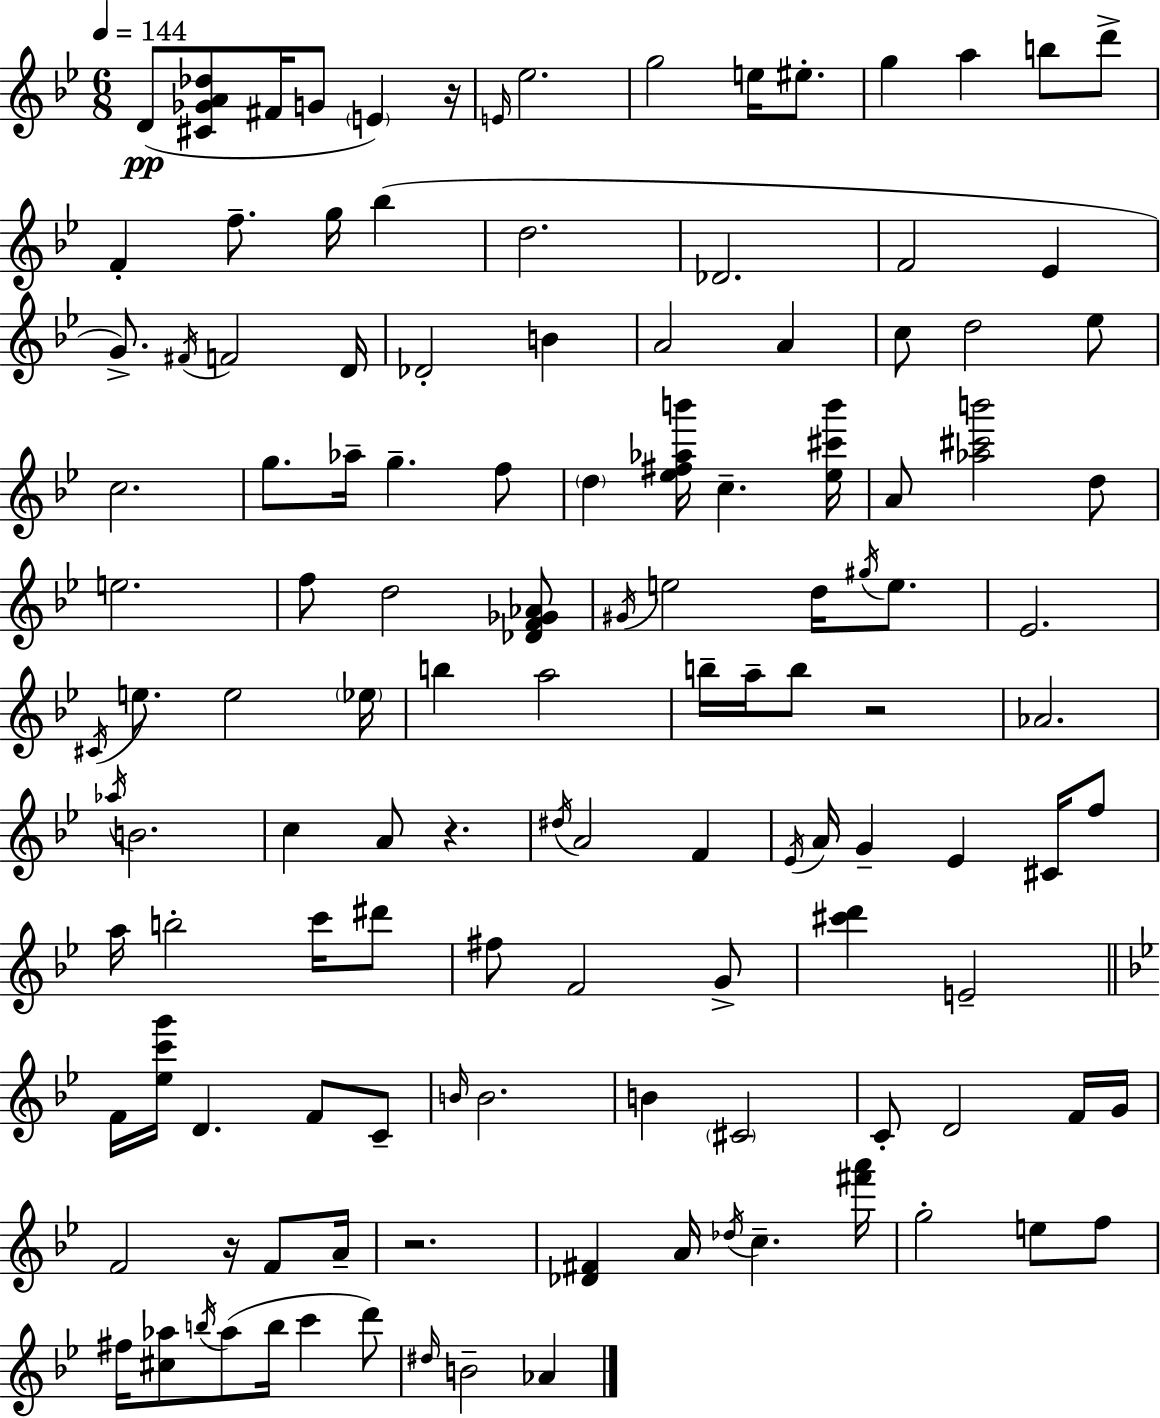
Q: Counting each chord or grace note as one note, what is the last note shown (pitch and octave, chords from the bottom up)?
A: Ab4